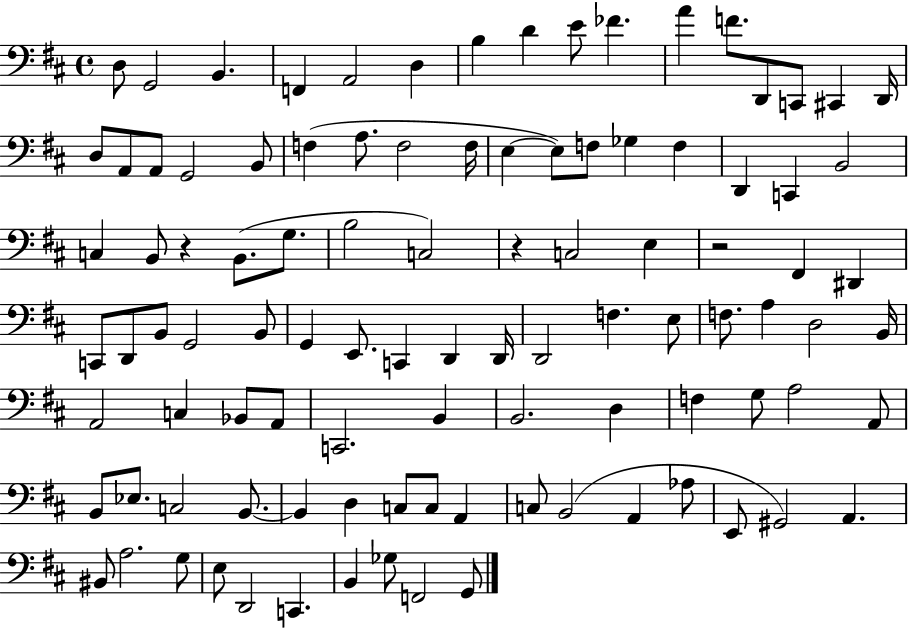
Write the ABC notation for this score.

X:1
T:
M:C
L:1/8
K:D clef=bass
D, G,,4 B,,3 | =F,,2 A,,4 D,2 | B,2 D2 E _F3 | A2 =F3/2 D,, =C,, ^C,,2 D,,/2 |
D, A,, A,, G,,4 B,, | (=F,2 A,3/2 =F,4 =F,/2 | E,2- E,) =F, _G,2 =F,2 | D,,2 =C,,2 B,,4 |
=C,2 B,, z2 (B,,3/2 G,3/2 | B,4 =C,4) | z2 =C,4 E,2 | z4 F,,2 ^D,,2 |
=C,, D,, B,, G,,4 B,, | G,,2 E,,3/2 =C,,2 D,,2 D,,/2 | D,,4 =F,3 E, | =F,3/2 A,2 D,4 B,,/2 |
A,,4 =C,2 _B,, A,, | =C,,6 B,,2 | B,,6 D,2 | =F,2 G, A,4 A,, |
B,, _E,3/2 =C,4 B,,3/2- | B,,2 D,2 =C, =C, A,,2 | =C, (B,,4 A,,2 _A, | E,, ^G,,4) A,,3 |
^B,, A,6 G, | E, D,,4 =C,,3 | B,,2 _G, =F,,4 =G,, |]